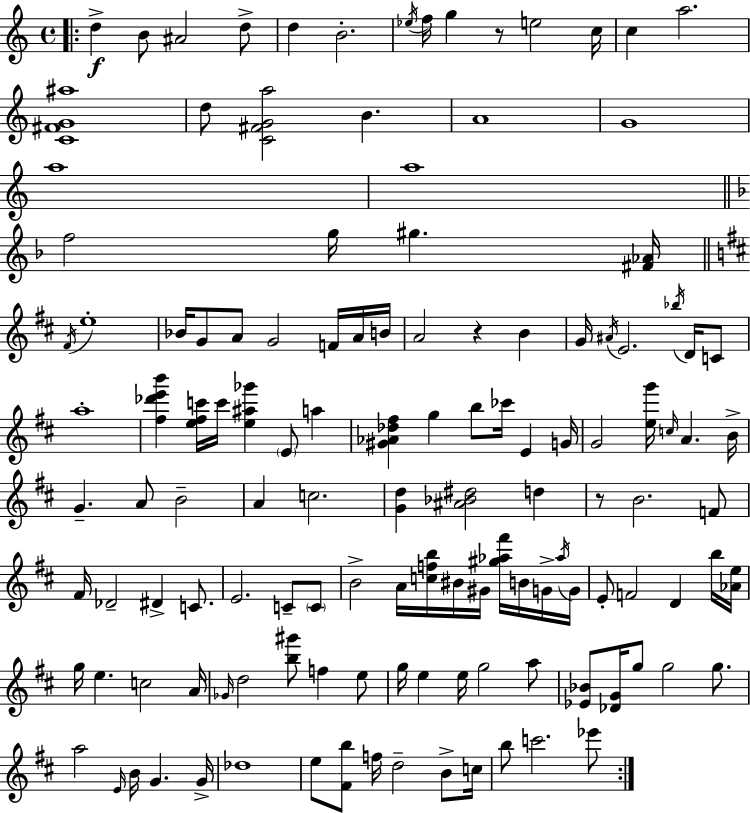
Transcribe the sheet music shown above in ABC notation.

X:1
T:
M:C
L:1/8
K:C
|: !f!!accent!d2 B ^A4 !accent!d | d2 .B6 | {/_e/2} f/2 g2 z =e4 c/2 | c2 a6 |
[C^FG^a]8 | d [C^FGa]4 B3 | A8 | G8 |
a8 | a8 ||
K:Dm
f4 g/2 ^g3 [^F_A]/2 ||
K:D
{/F/2} .e8 | _B/2 G A G4 =F/2 A/2 =B/2 | A4 z2 B2 | G/2 {/^A/2} E6 {/_b/2} D/2 =C |
.a8 | [f_d'e'b']2 [ef=c']/2 =c'/2 [e^a_g']2 E =a2 | [^G_A_df]2 =g2 b _c'/2 E2 =G/2 | G4 [eg']/2 {=c/2} A3 !accent!B/2 |
!tenuto!G3 A !tenuto!B4 | A2 =c6 | [Gd]2 [^A_B^d]4 =d2 | z B6 =F |
F/2 !tenuto!_D4 !accent!^D2 =C3/2 | E6 !tenuto!=C =C | !accent!B4 A/2 [=c=fb]/2 ^B/2 ^G/2 [^g_a^f']/2 =B/2 !accent!=G/2 {/_a/2} =G/2 | .E =F4 D2 b/2 [_Ae]/2 |
g/2 e3 =c4 A/2 | {_G/2} d4 [b^g'] =f2 e | g/2 e2 e/2 g4 a | [_E_B] [_DG]/2 g g4 g3/2 |
a4 {E/2} B/2 G3 !accent!G/2 | _d8 | e [Fb] =f/2 !tenuto!d4 !accent!B =c/2 | b =c'6 _e' :|